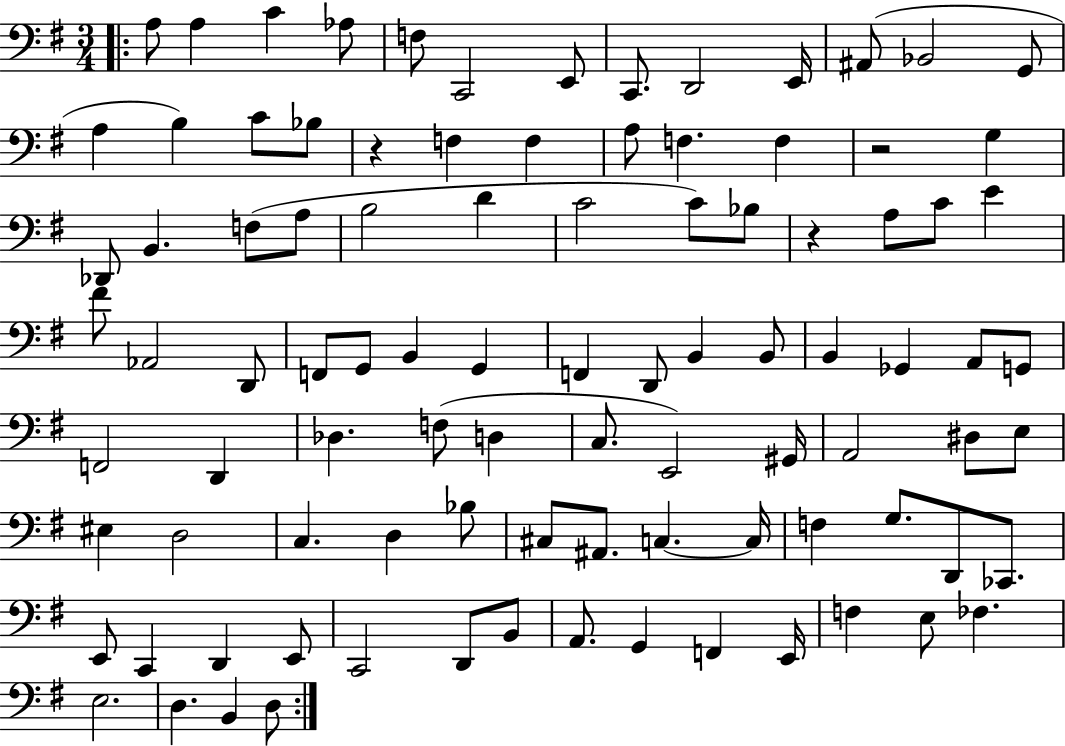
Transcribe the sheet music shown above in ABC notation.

X:1
T:
M:3/4
L:1/8
K:G clef=bass
|: A, A,2 C2 _A, | =F, C,,4 E,, | C,,3/2 D,,4 E,,/2 | (^A,, _B,,4 G,, |
A,2 B,2) C _B, | z2 =F,2 =F,2 | A, =F,3 =F,2 | z4 G,2 |
_D,, B,,3 (=F, A, | B,4 D2 | C4 C) _B, | z2 A, C E2 |
F _A,,4 D,, | =F,, G,, B,,2 G,,2 | =F,,2 D,, B,,2 B,, | B,,2 _G,,2 A,, =G,, |
=F,,4 D,,2 | _D,3 (=F, =D,2 | C,3/2 E,,4) ^G,,/2 | A,,4 ^D, E, |
^E,2 D,4 | C,3 D,2 _B, | ^C, ^A,,3/2 =C,3- =C,/2 | =F,2 G,3/2 D,, _C,,3/2 |
E,, C,,2 D,,2 E,, | C,,4 D,, B,, | A,,3/2 G,,2 =F,,2 E,,/2 | =F,2 E, _F,3 |
E,6 | D,3 B,,2 D, :|